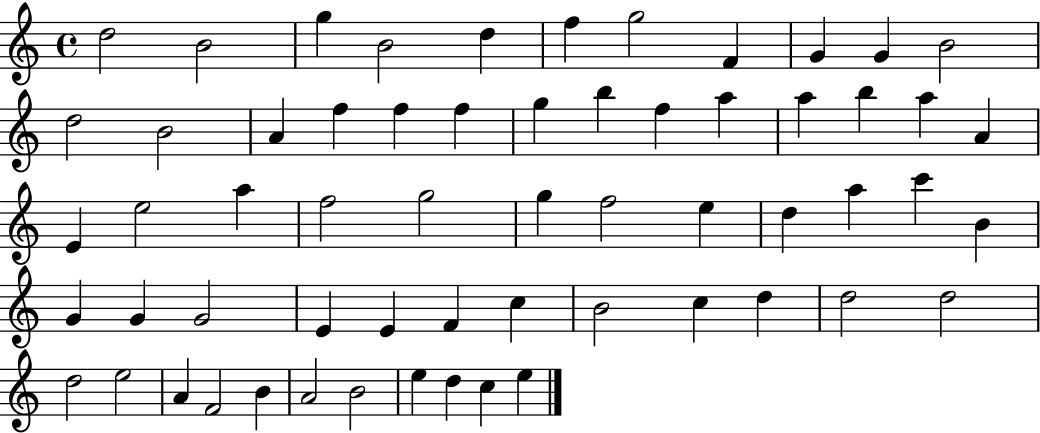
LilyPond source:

{
  \clef treble
  \time 4/4
  \defaultTimeSignature
  \key c \major
  d''2 b'2 | g''4 b'2 d''4 | f''4 g''2 f'4 | g'4 g'4 b'2 | \break d''2 b'2 | a'4 f''4 f''4 f''4 | g''4 b''4 f''4 a''4 | a''4 b''4 a''4 a'4 | \break e'4 e''2 a''4 | f''2 g''2 | g''4 f''2 e''4 | d''4 a''4 c'''4 b'4 | \break g'4 g'4 g'2 | e'4 e'4 f'4 c''4 | b'2 c''4 d''4 | d''2 d''2 | \break d''2 e''2 | a'4 f'2 b'4 | a'2 b'2 | e''4 d''4 c''4 e''4 | \break \bar "|."
}